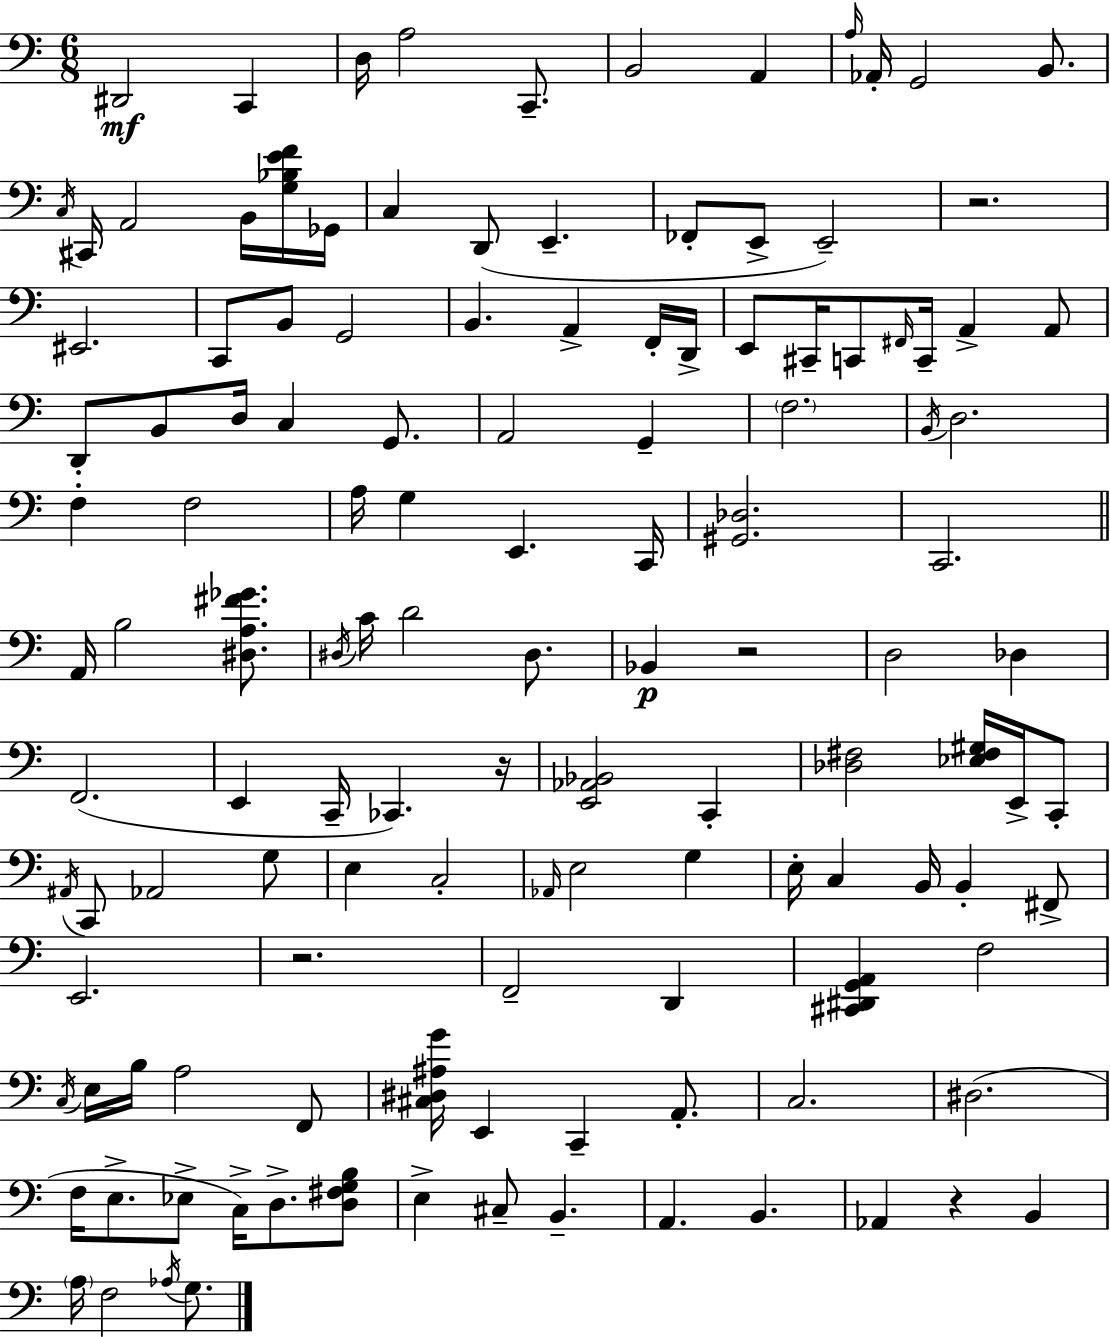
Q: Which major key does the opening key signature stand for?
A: C major